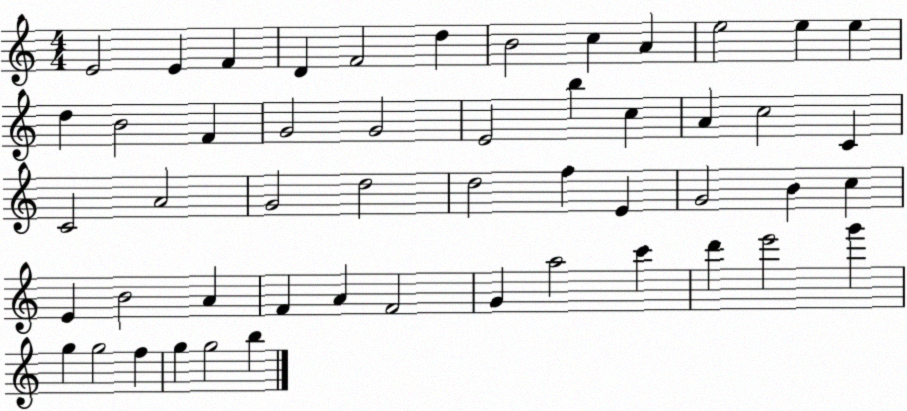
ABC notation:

X:1
T:
M:4/4
L:1/8
K:C
E4 E2 F2 | D2 F4 d2 | B4 c2 A2 | e4 e2 e2 |
d2 B4 F2 | G4 G4 | E4 b2 c2 | A2 c4 C2 |
C4 A4 | G4 d4 | d4 f2 E2 | G4 B2 c2 |
E2 B4 A2 | F2 A2 F4 | G2 a4 c'2 | d'2 e'4 g'2 |
g2 g4 f2 | g2 g4 b2 |]